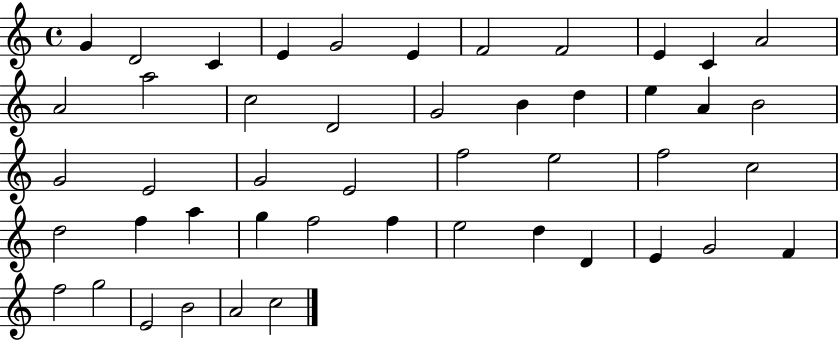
G4/q D4/h C4/q E4/q G4/h E4/q F4/h F4/h E4/q C4/q A4/h A4/h A5/h C5/h D4/h G4/h B4/q D5/q E5/q A4/q B4/h G4/h E4/h G4/h E4/h F5/h E5/h F5/h C5/h D5/h F5/q A5/q G5/q F5/h F5/q E5/h D5/q D4/q E4/q G4/h F4/q F5/h G5/h E4/h B4/h A4/h C5/h